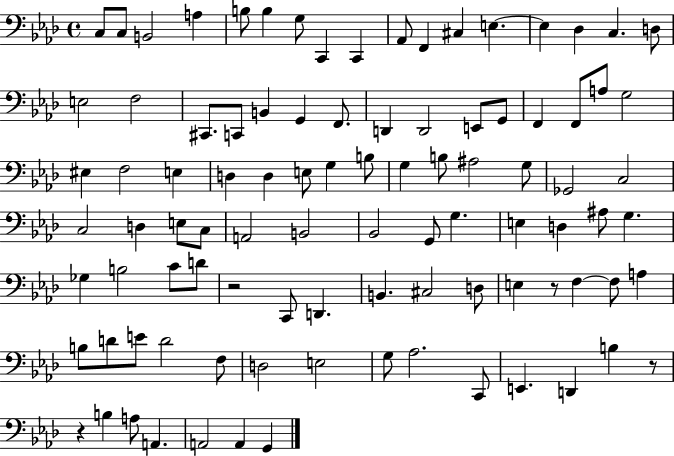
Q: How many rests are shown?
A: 4